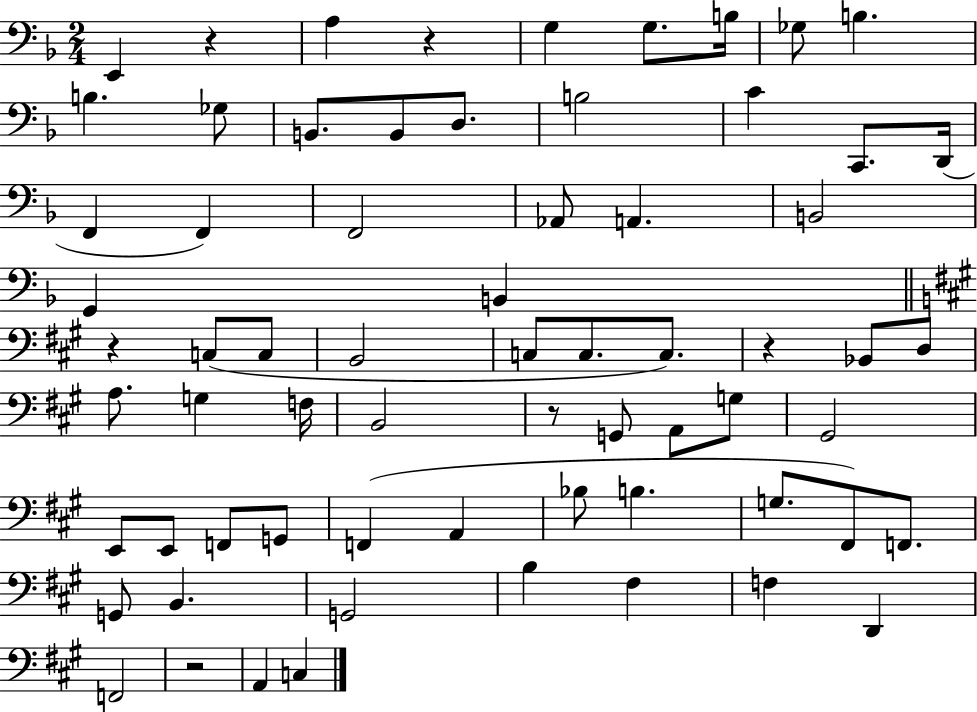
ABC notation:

X:1
T:
M:2/4
L:1/8
K:F clef=bass
E,,2 z2 | A,2 z2 | G,2 G,3/2 =B,/2 | _G, =B,3 |
=B,3 _G, | =B,,3/2 =B,, D,3/2 | =B,4 | C2 C,,3/2 (D,,/2 |
F,,2 F,,2) | F,,4 | _A,, =A,,3 | =B,,4 |
G,,2 =B,,2 ||
K:A clef=bass
z2 (=C, =C, | B,,4 | =C, =C,3/2 =C,3/2) | z2 _B,, D, |
A,3/2 =G,2 =F,/2 | B,,4 | z =G,, A,, =G, | G,,4 |
E,, E,, =F,, =G,, | (=F,,2 A,,2 | _B, =B,3 | =G,3/2 F,,) =F,,3/2 |
=G,, B,,3 | =G,,4 | B,2 F,2 | =F,2 D,,2 |
=F,,4 | z4 | A,,2 =C,2 |]